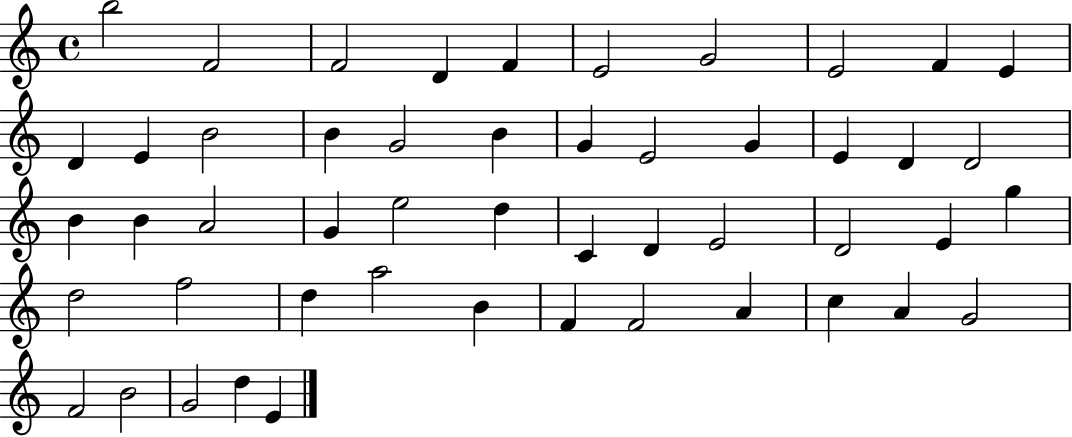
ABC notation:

X:1
T:
M:C
L:1/8
K:C
b4 F4 | F4 D2 F2 | E4 G4 | E4 F2 E2 |
D2 E2 B4 | B2 G4 B2 | G2 E4 G2 | E2 D2 D4 |
B2 B2 A4 | G2 e4 d2 | C2 D2 E4 | D4 E2 g2 |
d4 f4 | d2 a4 B2 | F2 F4 A2 | c2 A2 G4 |
F4 B4 | G4 d2 E2 |]